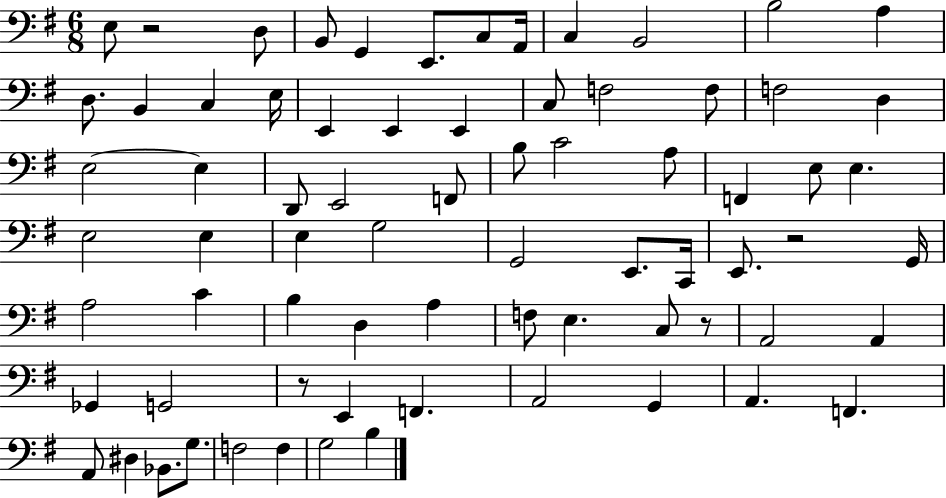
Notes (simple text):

E3/e R/h D3/e B2/e G2/q E2/e. C3/e A2/s C3/q B2/h B3/h A3/q D3/e. B2/q C3/q E3/s E2/q E2/q E2/q C3/e F3/h F3/e F3/h D3/q E3/h E3/q D2/e E2/h F2/e B3/e C4/h A3/e F2/q E3/e E3/q. E3/h E3/q E3/q G3/h G2/h E2/e. C2/s E2/e. R/h G2/s A3/h C4/q B3/q D3/q A3/q F3/e E3/q. C3/e R/e A2/h A2/q Gb2/q G2/h R/e E2/q F2/q. A2/h G2/q A2/q. F2/q. A2/e D#3/q Bb2/e. G3/e. F3/h F3/q G3/h B3/q